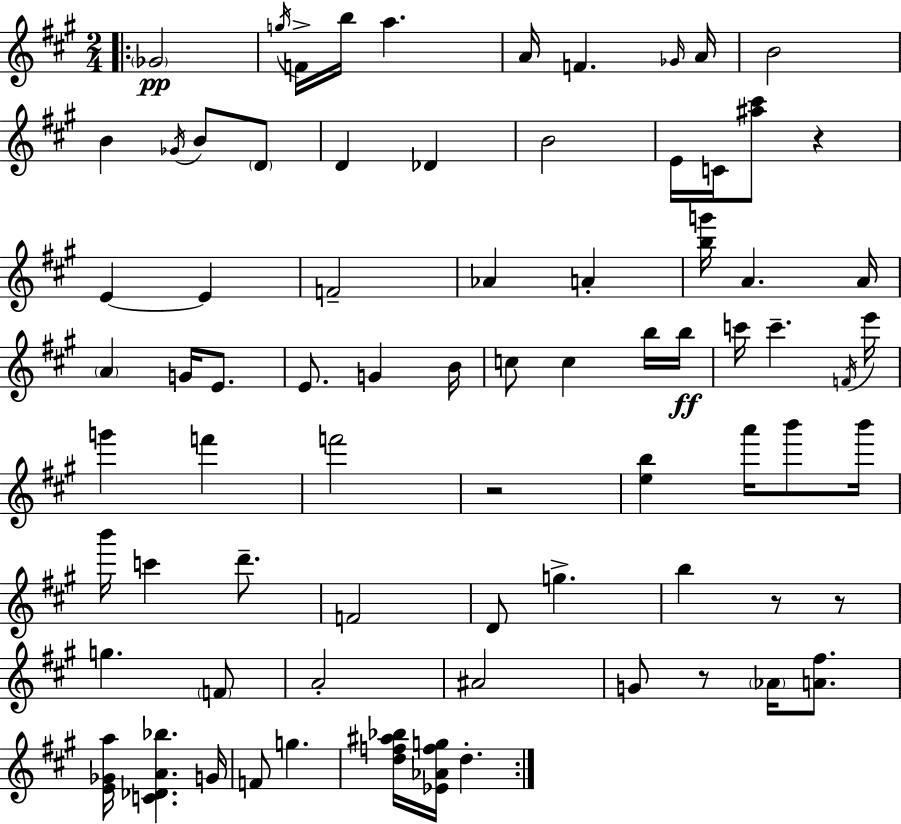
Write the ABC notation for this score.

X:1
T:
M:2/4
L:1/8
K:A
|: !pp!_G4 | {/=g/2} !accent!=F/2 b/2 a3 | A/2 =F3 {_G/2} A/2 | B4 |
B2 {/_G/2} B D | D2 _D2 | B4 | E/2 =C/2 [^a^c'] z2 |
E2- E2 | !tenuto!=F4 | _A2 .=A2 | [b=g']/2 A3 A/2 |
A2 =G/2 E3/2 | E3/2 =G2 B/2 | =c =c2 b/2 !ff!b/2 | =c'/2 !tenuto!=c'3 {/=F/2} e'/2 |
=g'2 =f'2 | =f'4 | z4 | [eb]2 a'/2 b' b'/2 |
b'/2 =c'2 !tenuto!d'3/2 | =F4 | D !accent!=g3 | b2 z z |
=g3 =F | .A4 | ^A4 | =G z _A/2 [=Af]3/2 |
[E_Ga]/2 [=C_DA_b]3 =G/2 | =F =g3 | [d=f^a_b]/2 [_E_A=f=g]/2 .d3 :|